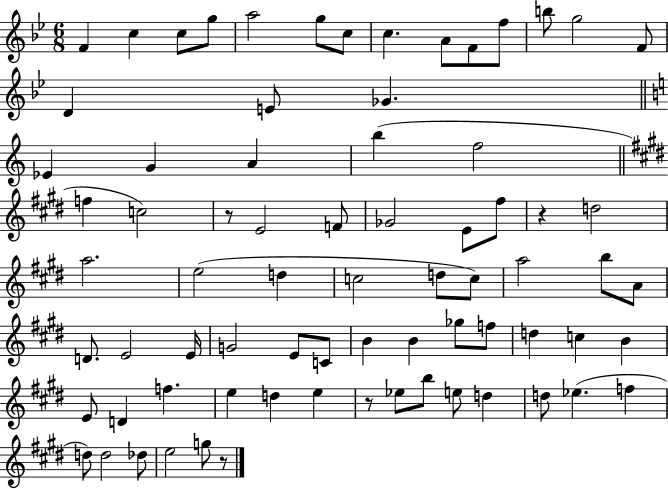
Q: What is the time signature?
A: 6/8